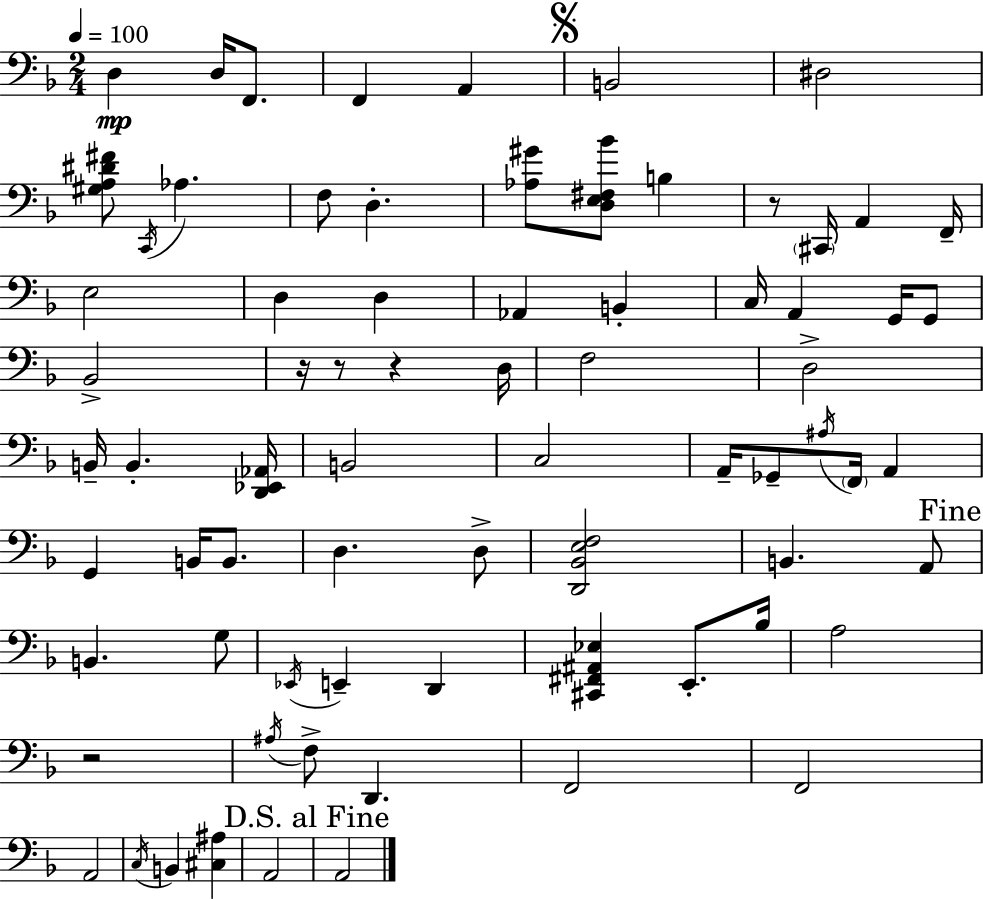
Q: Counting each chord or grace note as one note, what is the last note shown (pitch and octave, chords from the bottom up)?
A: A2